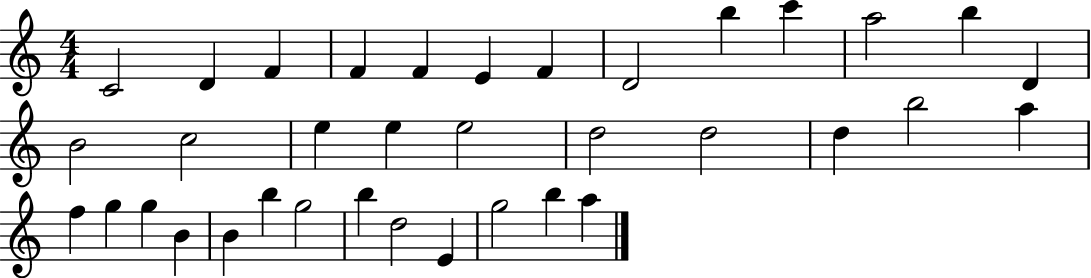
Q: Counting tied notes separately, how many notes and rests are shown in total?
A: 36